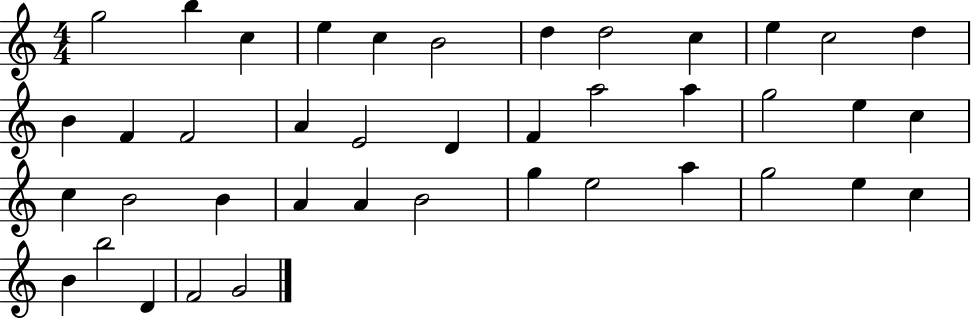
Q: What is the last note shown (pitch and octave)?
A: G4